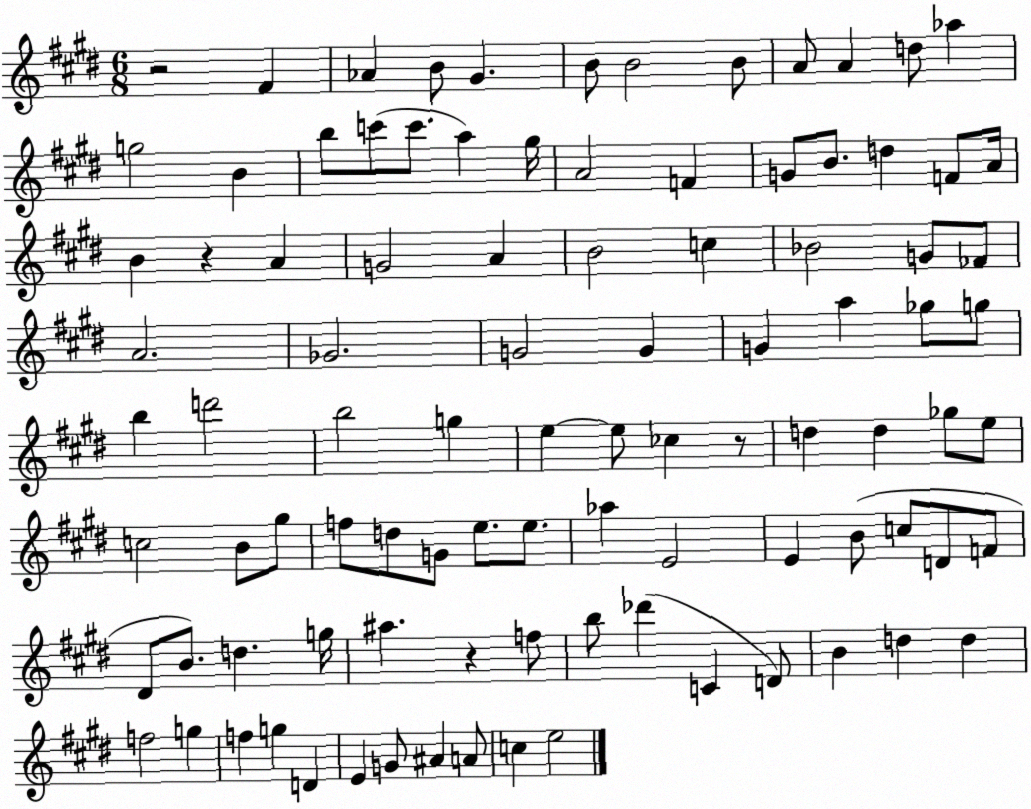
X:1
T:
M:6/8
L:1/8
K:E
z4 F2 | _A2 B G3 | B B4 B | A A2 =d _a2 |
=g4 B2 | b (=c' =c'3/2 a2) g/2 | A4 =F2 | =G B3/2 =d2 =F A/2 |
B2 z2 A2 | =G4 A2 | B4 =c2 | _B4 =G _F |
A6 | _G6 | =G4 =G2 | =G2 a2 _g =g |
b2 =d'4 | b4 =g2 | e2- e _c2 z | =d2 =d2 _g e |
=c4 B g | =f =d =G e3/2 e3/2 | _a2 E4 | E2 (B =c =D =F |
D B3/2) =d3 =g/2 | ^a3 z2 =f | b (_d'2 =C2 =D) | B2 =d2 =d2 |
=f4 =g2 | =f2 =g2 =D2 | E2 =G ^A2 =A | =c2 e4 |]